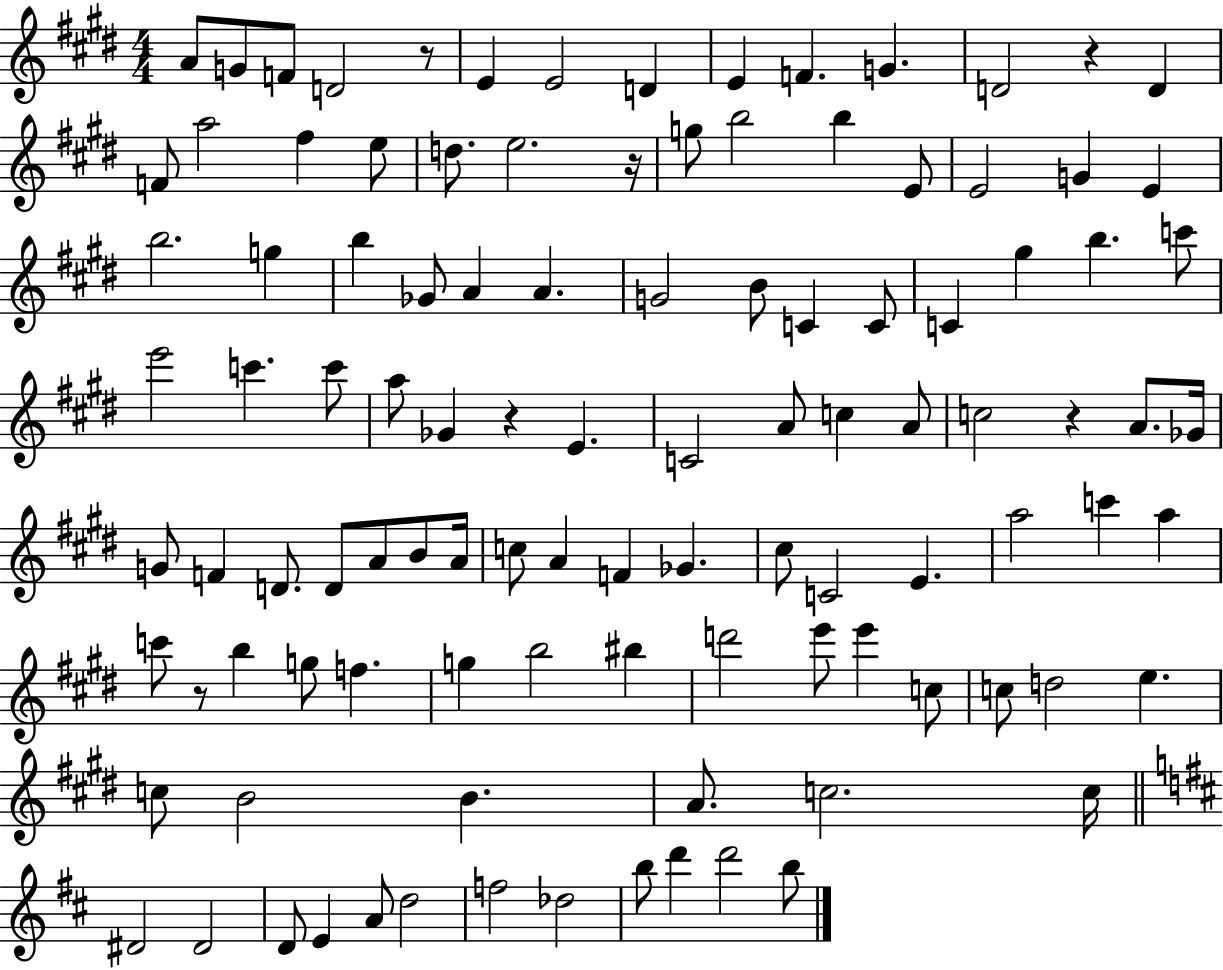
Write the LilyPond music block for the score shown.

{
  \clef treble
  \numericTimeSignature
  \time 4/4
  \key e \major
  a'8 g'8 f'8 d'2 r8 | e'4 e'2 d'4 | e'4 f'4. g'4. | d'2 r4 d'4 | \break f'8 a''2 fis''4 e''8 | d''8. e''2. r16 | g''8 b''2 b''4 e'8 | e'2 g'4 e'4 | \break b''2. g''4 | b''4 ges'8 a'4 a'4. | g'2 b'8 c'4 c'8 | c'4 gis''4 b''4. c'''8 | \break e'''2 c'''4. c'''8 | a''8 ges'4 r4 e'4. | c'2 a'8 c''4 a'8 | c''2 r4 a'8. ges'16 | \break g'8 f'4 d'8. d'8 a'8 b'8 a'16 | c''8 a'4 f'4 ges'4. | cis''8 c'2 e'4. | a''2 c'''4 a''4 | \break c'''8 r8 b''4 g''8 f''4. | g''4 b''2 bis''4 | d'''2 e'''8 e'''4 c''8 | c''8 d''2 e''4. | \break c''8 b'2 b'4. | a'8. c''2. c''16 | \bar "||" \break \key d \major dis'2 dis'2 | d'8 e'4 a'8 d''2 | f''2 des''2 | b''8 d'''4 d'''2 b''8 | \break \bar "|."
}